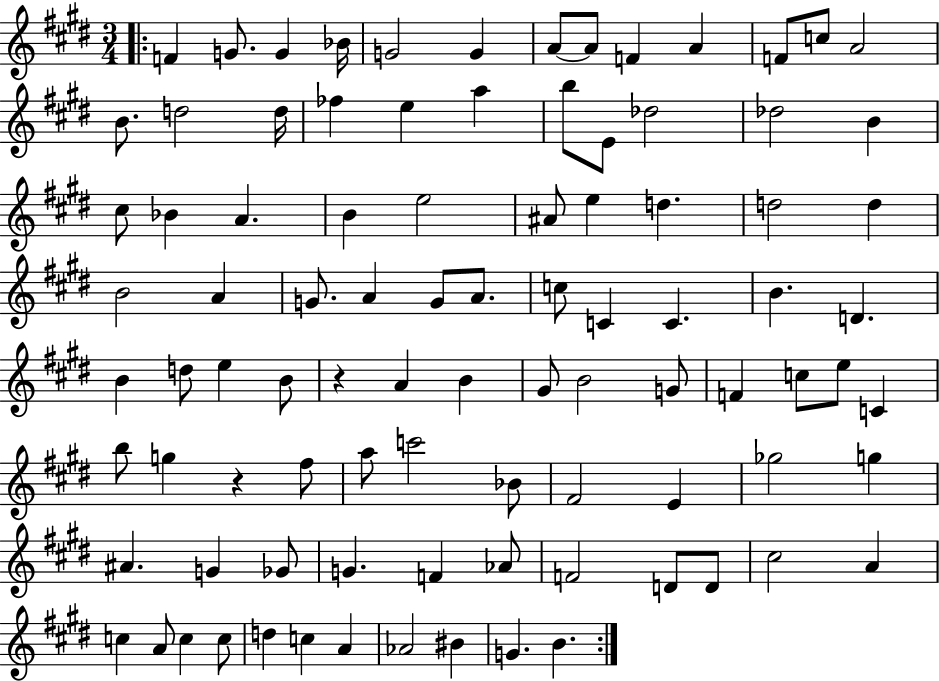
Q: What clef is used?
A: treble